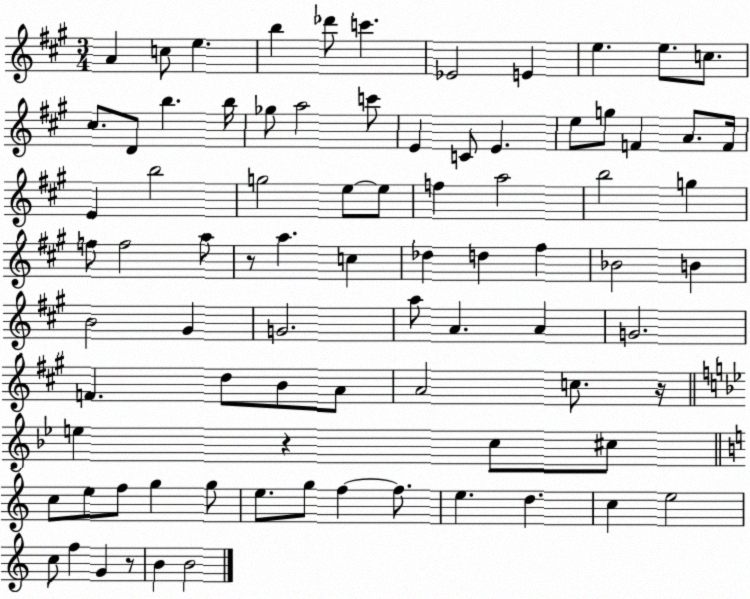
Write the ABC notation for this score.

X:1
T:
M:3/4
L:1/8
K:A
A2 =c e3 | b2 _d' =c'3 | _E4 =E2 | e3 e3/2 =c3/2 |
c3/2 D b3 b/2 | _g a4 =c' | E2 =C E3 | e =g =F2 A3/2 =F/2 |
E2 b4 | =g4 e- e | =f2 a4 | b4 =g2 |
=f =f4 a | z a3 =c2 | _d2 =d2 f2 | _B4 =B2 |
B4 G2 | =G6 | a A3 A2 | =G6 |
=F3 d B A | A4 =c3/2 z/2 ||
K:Bb
=e2 z2 c ^c ||
K:Am
c e f g2 g | e3/2 g f2- f3/2 | e3 d3 | c2 e4 |
c f2 G2 z | B2 B4 |]